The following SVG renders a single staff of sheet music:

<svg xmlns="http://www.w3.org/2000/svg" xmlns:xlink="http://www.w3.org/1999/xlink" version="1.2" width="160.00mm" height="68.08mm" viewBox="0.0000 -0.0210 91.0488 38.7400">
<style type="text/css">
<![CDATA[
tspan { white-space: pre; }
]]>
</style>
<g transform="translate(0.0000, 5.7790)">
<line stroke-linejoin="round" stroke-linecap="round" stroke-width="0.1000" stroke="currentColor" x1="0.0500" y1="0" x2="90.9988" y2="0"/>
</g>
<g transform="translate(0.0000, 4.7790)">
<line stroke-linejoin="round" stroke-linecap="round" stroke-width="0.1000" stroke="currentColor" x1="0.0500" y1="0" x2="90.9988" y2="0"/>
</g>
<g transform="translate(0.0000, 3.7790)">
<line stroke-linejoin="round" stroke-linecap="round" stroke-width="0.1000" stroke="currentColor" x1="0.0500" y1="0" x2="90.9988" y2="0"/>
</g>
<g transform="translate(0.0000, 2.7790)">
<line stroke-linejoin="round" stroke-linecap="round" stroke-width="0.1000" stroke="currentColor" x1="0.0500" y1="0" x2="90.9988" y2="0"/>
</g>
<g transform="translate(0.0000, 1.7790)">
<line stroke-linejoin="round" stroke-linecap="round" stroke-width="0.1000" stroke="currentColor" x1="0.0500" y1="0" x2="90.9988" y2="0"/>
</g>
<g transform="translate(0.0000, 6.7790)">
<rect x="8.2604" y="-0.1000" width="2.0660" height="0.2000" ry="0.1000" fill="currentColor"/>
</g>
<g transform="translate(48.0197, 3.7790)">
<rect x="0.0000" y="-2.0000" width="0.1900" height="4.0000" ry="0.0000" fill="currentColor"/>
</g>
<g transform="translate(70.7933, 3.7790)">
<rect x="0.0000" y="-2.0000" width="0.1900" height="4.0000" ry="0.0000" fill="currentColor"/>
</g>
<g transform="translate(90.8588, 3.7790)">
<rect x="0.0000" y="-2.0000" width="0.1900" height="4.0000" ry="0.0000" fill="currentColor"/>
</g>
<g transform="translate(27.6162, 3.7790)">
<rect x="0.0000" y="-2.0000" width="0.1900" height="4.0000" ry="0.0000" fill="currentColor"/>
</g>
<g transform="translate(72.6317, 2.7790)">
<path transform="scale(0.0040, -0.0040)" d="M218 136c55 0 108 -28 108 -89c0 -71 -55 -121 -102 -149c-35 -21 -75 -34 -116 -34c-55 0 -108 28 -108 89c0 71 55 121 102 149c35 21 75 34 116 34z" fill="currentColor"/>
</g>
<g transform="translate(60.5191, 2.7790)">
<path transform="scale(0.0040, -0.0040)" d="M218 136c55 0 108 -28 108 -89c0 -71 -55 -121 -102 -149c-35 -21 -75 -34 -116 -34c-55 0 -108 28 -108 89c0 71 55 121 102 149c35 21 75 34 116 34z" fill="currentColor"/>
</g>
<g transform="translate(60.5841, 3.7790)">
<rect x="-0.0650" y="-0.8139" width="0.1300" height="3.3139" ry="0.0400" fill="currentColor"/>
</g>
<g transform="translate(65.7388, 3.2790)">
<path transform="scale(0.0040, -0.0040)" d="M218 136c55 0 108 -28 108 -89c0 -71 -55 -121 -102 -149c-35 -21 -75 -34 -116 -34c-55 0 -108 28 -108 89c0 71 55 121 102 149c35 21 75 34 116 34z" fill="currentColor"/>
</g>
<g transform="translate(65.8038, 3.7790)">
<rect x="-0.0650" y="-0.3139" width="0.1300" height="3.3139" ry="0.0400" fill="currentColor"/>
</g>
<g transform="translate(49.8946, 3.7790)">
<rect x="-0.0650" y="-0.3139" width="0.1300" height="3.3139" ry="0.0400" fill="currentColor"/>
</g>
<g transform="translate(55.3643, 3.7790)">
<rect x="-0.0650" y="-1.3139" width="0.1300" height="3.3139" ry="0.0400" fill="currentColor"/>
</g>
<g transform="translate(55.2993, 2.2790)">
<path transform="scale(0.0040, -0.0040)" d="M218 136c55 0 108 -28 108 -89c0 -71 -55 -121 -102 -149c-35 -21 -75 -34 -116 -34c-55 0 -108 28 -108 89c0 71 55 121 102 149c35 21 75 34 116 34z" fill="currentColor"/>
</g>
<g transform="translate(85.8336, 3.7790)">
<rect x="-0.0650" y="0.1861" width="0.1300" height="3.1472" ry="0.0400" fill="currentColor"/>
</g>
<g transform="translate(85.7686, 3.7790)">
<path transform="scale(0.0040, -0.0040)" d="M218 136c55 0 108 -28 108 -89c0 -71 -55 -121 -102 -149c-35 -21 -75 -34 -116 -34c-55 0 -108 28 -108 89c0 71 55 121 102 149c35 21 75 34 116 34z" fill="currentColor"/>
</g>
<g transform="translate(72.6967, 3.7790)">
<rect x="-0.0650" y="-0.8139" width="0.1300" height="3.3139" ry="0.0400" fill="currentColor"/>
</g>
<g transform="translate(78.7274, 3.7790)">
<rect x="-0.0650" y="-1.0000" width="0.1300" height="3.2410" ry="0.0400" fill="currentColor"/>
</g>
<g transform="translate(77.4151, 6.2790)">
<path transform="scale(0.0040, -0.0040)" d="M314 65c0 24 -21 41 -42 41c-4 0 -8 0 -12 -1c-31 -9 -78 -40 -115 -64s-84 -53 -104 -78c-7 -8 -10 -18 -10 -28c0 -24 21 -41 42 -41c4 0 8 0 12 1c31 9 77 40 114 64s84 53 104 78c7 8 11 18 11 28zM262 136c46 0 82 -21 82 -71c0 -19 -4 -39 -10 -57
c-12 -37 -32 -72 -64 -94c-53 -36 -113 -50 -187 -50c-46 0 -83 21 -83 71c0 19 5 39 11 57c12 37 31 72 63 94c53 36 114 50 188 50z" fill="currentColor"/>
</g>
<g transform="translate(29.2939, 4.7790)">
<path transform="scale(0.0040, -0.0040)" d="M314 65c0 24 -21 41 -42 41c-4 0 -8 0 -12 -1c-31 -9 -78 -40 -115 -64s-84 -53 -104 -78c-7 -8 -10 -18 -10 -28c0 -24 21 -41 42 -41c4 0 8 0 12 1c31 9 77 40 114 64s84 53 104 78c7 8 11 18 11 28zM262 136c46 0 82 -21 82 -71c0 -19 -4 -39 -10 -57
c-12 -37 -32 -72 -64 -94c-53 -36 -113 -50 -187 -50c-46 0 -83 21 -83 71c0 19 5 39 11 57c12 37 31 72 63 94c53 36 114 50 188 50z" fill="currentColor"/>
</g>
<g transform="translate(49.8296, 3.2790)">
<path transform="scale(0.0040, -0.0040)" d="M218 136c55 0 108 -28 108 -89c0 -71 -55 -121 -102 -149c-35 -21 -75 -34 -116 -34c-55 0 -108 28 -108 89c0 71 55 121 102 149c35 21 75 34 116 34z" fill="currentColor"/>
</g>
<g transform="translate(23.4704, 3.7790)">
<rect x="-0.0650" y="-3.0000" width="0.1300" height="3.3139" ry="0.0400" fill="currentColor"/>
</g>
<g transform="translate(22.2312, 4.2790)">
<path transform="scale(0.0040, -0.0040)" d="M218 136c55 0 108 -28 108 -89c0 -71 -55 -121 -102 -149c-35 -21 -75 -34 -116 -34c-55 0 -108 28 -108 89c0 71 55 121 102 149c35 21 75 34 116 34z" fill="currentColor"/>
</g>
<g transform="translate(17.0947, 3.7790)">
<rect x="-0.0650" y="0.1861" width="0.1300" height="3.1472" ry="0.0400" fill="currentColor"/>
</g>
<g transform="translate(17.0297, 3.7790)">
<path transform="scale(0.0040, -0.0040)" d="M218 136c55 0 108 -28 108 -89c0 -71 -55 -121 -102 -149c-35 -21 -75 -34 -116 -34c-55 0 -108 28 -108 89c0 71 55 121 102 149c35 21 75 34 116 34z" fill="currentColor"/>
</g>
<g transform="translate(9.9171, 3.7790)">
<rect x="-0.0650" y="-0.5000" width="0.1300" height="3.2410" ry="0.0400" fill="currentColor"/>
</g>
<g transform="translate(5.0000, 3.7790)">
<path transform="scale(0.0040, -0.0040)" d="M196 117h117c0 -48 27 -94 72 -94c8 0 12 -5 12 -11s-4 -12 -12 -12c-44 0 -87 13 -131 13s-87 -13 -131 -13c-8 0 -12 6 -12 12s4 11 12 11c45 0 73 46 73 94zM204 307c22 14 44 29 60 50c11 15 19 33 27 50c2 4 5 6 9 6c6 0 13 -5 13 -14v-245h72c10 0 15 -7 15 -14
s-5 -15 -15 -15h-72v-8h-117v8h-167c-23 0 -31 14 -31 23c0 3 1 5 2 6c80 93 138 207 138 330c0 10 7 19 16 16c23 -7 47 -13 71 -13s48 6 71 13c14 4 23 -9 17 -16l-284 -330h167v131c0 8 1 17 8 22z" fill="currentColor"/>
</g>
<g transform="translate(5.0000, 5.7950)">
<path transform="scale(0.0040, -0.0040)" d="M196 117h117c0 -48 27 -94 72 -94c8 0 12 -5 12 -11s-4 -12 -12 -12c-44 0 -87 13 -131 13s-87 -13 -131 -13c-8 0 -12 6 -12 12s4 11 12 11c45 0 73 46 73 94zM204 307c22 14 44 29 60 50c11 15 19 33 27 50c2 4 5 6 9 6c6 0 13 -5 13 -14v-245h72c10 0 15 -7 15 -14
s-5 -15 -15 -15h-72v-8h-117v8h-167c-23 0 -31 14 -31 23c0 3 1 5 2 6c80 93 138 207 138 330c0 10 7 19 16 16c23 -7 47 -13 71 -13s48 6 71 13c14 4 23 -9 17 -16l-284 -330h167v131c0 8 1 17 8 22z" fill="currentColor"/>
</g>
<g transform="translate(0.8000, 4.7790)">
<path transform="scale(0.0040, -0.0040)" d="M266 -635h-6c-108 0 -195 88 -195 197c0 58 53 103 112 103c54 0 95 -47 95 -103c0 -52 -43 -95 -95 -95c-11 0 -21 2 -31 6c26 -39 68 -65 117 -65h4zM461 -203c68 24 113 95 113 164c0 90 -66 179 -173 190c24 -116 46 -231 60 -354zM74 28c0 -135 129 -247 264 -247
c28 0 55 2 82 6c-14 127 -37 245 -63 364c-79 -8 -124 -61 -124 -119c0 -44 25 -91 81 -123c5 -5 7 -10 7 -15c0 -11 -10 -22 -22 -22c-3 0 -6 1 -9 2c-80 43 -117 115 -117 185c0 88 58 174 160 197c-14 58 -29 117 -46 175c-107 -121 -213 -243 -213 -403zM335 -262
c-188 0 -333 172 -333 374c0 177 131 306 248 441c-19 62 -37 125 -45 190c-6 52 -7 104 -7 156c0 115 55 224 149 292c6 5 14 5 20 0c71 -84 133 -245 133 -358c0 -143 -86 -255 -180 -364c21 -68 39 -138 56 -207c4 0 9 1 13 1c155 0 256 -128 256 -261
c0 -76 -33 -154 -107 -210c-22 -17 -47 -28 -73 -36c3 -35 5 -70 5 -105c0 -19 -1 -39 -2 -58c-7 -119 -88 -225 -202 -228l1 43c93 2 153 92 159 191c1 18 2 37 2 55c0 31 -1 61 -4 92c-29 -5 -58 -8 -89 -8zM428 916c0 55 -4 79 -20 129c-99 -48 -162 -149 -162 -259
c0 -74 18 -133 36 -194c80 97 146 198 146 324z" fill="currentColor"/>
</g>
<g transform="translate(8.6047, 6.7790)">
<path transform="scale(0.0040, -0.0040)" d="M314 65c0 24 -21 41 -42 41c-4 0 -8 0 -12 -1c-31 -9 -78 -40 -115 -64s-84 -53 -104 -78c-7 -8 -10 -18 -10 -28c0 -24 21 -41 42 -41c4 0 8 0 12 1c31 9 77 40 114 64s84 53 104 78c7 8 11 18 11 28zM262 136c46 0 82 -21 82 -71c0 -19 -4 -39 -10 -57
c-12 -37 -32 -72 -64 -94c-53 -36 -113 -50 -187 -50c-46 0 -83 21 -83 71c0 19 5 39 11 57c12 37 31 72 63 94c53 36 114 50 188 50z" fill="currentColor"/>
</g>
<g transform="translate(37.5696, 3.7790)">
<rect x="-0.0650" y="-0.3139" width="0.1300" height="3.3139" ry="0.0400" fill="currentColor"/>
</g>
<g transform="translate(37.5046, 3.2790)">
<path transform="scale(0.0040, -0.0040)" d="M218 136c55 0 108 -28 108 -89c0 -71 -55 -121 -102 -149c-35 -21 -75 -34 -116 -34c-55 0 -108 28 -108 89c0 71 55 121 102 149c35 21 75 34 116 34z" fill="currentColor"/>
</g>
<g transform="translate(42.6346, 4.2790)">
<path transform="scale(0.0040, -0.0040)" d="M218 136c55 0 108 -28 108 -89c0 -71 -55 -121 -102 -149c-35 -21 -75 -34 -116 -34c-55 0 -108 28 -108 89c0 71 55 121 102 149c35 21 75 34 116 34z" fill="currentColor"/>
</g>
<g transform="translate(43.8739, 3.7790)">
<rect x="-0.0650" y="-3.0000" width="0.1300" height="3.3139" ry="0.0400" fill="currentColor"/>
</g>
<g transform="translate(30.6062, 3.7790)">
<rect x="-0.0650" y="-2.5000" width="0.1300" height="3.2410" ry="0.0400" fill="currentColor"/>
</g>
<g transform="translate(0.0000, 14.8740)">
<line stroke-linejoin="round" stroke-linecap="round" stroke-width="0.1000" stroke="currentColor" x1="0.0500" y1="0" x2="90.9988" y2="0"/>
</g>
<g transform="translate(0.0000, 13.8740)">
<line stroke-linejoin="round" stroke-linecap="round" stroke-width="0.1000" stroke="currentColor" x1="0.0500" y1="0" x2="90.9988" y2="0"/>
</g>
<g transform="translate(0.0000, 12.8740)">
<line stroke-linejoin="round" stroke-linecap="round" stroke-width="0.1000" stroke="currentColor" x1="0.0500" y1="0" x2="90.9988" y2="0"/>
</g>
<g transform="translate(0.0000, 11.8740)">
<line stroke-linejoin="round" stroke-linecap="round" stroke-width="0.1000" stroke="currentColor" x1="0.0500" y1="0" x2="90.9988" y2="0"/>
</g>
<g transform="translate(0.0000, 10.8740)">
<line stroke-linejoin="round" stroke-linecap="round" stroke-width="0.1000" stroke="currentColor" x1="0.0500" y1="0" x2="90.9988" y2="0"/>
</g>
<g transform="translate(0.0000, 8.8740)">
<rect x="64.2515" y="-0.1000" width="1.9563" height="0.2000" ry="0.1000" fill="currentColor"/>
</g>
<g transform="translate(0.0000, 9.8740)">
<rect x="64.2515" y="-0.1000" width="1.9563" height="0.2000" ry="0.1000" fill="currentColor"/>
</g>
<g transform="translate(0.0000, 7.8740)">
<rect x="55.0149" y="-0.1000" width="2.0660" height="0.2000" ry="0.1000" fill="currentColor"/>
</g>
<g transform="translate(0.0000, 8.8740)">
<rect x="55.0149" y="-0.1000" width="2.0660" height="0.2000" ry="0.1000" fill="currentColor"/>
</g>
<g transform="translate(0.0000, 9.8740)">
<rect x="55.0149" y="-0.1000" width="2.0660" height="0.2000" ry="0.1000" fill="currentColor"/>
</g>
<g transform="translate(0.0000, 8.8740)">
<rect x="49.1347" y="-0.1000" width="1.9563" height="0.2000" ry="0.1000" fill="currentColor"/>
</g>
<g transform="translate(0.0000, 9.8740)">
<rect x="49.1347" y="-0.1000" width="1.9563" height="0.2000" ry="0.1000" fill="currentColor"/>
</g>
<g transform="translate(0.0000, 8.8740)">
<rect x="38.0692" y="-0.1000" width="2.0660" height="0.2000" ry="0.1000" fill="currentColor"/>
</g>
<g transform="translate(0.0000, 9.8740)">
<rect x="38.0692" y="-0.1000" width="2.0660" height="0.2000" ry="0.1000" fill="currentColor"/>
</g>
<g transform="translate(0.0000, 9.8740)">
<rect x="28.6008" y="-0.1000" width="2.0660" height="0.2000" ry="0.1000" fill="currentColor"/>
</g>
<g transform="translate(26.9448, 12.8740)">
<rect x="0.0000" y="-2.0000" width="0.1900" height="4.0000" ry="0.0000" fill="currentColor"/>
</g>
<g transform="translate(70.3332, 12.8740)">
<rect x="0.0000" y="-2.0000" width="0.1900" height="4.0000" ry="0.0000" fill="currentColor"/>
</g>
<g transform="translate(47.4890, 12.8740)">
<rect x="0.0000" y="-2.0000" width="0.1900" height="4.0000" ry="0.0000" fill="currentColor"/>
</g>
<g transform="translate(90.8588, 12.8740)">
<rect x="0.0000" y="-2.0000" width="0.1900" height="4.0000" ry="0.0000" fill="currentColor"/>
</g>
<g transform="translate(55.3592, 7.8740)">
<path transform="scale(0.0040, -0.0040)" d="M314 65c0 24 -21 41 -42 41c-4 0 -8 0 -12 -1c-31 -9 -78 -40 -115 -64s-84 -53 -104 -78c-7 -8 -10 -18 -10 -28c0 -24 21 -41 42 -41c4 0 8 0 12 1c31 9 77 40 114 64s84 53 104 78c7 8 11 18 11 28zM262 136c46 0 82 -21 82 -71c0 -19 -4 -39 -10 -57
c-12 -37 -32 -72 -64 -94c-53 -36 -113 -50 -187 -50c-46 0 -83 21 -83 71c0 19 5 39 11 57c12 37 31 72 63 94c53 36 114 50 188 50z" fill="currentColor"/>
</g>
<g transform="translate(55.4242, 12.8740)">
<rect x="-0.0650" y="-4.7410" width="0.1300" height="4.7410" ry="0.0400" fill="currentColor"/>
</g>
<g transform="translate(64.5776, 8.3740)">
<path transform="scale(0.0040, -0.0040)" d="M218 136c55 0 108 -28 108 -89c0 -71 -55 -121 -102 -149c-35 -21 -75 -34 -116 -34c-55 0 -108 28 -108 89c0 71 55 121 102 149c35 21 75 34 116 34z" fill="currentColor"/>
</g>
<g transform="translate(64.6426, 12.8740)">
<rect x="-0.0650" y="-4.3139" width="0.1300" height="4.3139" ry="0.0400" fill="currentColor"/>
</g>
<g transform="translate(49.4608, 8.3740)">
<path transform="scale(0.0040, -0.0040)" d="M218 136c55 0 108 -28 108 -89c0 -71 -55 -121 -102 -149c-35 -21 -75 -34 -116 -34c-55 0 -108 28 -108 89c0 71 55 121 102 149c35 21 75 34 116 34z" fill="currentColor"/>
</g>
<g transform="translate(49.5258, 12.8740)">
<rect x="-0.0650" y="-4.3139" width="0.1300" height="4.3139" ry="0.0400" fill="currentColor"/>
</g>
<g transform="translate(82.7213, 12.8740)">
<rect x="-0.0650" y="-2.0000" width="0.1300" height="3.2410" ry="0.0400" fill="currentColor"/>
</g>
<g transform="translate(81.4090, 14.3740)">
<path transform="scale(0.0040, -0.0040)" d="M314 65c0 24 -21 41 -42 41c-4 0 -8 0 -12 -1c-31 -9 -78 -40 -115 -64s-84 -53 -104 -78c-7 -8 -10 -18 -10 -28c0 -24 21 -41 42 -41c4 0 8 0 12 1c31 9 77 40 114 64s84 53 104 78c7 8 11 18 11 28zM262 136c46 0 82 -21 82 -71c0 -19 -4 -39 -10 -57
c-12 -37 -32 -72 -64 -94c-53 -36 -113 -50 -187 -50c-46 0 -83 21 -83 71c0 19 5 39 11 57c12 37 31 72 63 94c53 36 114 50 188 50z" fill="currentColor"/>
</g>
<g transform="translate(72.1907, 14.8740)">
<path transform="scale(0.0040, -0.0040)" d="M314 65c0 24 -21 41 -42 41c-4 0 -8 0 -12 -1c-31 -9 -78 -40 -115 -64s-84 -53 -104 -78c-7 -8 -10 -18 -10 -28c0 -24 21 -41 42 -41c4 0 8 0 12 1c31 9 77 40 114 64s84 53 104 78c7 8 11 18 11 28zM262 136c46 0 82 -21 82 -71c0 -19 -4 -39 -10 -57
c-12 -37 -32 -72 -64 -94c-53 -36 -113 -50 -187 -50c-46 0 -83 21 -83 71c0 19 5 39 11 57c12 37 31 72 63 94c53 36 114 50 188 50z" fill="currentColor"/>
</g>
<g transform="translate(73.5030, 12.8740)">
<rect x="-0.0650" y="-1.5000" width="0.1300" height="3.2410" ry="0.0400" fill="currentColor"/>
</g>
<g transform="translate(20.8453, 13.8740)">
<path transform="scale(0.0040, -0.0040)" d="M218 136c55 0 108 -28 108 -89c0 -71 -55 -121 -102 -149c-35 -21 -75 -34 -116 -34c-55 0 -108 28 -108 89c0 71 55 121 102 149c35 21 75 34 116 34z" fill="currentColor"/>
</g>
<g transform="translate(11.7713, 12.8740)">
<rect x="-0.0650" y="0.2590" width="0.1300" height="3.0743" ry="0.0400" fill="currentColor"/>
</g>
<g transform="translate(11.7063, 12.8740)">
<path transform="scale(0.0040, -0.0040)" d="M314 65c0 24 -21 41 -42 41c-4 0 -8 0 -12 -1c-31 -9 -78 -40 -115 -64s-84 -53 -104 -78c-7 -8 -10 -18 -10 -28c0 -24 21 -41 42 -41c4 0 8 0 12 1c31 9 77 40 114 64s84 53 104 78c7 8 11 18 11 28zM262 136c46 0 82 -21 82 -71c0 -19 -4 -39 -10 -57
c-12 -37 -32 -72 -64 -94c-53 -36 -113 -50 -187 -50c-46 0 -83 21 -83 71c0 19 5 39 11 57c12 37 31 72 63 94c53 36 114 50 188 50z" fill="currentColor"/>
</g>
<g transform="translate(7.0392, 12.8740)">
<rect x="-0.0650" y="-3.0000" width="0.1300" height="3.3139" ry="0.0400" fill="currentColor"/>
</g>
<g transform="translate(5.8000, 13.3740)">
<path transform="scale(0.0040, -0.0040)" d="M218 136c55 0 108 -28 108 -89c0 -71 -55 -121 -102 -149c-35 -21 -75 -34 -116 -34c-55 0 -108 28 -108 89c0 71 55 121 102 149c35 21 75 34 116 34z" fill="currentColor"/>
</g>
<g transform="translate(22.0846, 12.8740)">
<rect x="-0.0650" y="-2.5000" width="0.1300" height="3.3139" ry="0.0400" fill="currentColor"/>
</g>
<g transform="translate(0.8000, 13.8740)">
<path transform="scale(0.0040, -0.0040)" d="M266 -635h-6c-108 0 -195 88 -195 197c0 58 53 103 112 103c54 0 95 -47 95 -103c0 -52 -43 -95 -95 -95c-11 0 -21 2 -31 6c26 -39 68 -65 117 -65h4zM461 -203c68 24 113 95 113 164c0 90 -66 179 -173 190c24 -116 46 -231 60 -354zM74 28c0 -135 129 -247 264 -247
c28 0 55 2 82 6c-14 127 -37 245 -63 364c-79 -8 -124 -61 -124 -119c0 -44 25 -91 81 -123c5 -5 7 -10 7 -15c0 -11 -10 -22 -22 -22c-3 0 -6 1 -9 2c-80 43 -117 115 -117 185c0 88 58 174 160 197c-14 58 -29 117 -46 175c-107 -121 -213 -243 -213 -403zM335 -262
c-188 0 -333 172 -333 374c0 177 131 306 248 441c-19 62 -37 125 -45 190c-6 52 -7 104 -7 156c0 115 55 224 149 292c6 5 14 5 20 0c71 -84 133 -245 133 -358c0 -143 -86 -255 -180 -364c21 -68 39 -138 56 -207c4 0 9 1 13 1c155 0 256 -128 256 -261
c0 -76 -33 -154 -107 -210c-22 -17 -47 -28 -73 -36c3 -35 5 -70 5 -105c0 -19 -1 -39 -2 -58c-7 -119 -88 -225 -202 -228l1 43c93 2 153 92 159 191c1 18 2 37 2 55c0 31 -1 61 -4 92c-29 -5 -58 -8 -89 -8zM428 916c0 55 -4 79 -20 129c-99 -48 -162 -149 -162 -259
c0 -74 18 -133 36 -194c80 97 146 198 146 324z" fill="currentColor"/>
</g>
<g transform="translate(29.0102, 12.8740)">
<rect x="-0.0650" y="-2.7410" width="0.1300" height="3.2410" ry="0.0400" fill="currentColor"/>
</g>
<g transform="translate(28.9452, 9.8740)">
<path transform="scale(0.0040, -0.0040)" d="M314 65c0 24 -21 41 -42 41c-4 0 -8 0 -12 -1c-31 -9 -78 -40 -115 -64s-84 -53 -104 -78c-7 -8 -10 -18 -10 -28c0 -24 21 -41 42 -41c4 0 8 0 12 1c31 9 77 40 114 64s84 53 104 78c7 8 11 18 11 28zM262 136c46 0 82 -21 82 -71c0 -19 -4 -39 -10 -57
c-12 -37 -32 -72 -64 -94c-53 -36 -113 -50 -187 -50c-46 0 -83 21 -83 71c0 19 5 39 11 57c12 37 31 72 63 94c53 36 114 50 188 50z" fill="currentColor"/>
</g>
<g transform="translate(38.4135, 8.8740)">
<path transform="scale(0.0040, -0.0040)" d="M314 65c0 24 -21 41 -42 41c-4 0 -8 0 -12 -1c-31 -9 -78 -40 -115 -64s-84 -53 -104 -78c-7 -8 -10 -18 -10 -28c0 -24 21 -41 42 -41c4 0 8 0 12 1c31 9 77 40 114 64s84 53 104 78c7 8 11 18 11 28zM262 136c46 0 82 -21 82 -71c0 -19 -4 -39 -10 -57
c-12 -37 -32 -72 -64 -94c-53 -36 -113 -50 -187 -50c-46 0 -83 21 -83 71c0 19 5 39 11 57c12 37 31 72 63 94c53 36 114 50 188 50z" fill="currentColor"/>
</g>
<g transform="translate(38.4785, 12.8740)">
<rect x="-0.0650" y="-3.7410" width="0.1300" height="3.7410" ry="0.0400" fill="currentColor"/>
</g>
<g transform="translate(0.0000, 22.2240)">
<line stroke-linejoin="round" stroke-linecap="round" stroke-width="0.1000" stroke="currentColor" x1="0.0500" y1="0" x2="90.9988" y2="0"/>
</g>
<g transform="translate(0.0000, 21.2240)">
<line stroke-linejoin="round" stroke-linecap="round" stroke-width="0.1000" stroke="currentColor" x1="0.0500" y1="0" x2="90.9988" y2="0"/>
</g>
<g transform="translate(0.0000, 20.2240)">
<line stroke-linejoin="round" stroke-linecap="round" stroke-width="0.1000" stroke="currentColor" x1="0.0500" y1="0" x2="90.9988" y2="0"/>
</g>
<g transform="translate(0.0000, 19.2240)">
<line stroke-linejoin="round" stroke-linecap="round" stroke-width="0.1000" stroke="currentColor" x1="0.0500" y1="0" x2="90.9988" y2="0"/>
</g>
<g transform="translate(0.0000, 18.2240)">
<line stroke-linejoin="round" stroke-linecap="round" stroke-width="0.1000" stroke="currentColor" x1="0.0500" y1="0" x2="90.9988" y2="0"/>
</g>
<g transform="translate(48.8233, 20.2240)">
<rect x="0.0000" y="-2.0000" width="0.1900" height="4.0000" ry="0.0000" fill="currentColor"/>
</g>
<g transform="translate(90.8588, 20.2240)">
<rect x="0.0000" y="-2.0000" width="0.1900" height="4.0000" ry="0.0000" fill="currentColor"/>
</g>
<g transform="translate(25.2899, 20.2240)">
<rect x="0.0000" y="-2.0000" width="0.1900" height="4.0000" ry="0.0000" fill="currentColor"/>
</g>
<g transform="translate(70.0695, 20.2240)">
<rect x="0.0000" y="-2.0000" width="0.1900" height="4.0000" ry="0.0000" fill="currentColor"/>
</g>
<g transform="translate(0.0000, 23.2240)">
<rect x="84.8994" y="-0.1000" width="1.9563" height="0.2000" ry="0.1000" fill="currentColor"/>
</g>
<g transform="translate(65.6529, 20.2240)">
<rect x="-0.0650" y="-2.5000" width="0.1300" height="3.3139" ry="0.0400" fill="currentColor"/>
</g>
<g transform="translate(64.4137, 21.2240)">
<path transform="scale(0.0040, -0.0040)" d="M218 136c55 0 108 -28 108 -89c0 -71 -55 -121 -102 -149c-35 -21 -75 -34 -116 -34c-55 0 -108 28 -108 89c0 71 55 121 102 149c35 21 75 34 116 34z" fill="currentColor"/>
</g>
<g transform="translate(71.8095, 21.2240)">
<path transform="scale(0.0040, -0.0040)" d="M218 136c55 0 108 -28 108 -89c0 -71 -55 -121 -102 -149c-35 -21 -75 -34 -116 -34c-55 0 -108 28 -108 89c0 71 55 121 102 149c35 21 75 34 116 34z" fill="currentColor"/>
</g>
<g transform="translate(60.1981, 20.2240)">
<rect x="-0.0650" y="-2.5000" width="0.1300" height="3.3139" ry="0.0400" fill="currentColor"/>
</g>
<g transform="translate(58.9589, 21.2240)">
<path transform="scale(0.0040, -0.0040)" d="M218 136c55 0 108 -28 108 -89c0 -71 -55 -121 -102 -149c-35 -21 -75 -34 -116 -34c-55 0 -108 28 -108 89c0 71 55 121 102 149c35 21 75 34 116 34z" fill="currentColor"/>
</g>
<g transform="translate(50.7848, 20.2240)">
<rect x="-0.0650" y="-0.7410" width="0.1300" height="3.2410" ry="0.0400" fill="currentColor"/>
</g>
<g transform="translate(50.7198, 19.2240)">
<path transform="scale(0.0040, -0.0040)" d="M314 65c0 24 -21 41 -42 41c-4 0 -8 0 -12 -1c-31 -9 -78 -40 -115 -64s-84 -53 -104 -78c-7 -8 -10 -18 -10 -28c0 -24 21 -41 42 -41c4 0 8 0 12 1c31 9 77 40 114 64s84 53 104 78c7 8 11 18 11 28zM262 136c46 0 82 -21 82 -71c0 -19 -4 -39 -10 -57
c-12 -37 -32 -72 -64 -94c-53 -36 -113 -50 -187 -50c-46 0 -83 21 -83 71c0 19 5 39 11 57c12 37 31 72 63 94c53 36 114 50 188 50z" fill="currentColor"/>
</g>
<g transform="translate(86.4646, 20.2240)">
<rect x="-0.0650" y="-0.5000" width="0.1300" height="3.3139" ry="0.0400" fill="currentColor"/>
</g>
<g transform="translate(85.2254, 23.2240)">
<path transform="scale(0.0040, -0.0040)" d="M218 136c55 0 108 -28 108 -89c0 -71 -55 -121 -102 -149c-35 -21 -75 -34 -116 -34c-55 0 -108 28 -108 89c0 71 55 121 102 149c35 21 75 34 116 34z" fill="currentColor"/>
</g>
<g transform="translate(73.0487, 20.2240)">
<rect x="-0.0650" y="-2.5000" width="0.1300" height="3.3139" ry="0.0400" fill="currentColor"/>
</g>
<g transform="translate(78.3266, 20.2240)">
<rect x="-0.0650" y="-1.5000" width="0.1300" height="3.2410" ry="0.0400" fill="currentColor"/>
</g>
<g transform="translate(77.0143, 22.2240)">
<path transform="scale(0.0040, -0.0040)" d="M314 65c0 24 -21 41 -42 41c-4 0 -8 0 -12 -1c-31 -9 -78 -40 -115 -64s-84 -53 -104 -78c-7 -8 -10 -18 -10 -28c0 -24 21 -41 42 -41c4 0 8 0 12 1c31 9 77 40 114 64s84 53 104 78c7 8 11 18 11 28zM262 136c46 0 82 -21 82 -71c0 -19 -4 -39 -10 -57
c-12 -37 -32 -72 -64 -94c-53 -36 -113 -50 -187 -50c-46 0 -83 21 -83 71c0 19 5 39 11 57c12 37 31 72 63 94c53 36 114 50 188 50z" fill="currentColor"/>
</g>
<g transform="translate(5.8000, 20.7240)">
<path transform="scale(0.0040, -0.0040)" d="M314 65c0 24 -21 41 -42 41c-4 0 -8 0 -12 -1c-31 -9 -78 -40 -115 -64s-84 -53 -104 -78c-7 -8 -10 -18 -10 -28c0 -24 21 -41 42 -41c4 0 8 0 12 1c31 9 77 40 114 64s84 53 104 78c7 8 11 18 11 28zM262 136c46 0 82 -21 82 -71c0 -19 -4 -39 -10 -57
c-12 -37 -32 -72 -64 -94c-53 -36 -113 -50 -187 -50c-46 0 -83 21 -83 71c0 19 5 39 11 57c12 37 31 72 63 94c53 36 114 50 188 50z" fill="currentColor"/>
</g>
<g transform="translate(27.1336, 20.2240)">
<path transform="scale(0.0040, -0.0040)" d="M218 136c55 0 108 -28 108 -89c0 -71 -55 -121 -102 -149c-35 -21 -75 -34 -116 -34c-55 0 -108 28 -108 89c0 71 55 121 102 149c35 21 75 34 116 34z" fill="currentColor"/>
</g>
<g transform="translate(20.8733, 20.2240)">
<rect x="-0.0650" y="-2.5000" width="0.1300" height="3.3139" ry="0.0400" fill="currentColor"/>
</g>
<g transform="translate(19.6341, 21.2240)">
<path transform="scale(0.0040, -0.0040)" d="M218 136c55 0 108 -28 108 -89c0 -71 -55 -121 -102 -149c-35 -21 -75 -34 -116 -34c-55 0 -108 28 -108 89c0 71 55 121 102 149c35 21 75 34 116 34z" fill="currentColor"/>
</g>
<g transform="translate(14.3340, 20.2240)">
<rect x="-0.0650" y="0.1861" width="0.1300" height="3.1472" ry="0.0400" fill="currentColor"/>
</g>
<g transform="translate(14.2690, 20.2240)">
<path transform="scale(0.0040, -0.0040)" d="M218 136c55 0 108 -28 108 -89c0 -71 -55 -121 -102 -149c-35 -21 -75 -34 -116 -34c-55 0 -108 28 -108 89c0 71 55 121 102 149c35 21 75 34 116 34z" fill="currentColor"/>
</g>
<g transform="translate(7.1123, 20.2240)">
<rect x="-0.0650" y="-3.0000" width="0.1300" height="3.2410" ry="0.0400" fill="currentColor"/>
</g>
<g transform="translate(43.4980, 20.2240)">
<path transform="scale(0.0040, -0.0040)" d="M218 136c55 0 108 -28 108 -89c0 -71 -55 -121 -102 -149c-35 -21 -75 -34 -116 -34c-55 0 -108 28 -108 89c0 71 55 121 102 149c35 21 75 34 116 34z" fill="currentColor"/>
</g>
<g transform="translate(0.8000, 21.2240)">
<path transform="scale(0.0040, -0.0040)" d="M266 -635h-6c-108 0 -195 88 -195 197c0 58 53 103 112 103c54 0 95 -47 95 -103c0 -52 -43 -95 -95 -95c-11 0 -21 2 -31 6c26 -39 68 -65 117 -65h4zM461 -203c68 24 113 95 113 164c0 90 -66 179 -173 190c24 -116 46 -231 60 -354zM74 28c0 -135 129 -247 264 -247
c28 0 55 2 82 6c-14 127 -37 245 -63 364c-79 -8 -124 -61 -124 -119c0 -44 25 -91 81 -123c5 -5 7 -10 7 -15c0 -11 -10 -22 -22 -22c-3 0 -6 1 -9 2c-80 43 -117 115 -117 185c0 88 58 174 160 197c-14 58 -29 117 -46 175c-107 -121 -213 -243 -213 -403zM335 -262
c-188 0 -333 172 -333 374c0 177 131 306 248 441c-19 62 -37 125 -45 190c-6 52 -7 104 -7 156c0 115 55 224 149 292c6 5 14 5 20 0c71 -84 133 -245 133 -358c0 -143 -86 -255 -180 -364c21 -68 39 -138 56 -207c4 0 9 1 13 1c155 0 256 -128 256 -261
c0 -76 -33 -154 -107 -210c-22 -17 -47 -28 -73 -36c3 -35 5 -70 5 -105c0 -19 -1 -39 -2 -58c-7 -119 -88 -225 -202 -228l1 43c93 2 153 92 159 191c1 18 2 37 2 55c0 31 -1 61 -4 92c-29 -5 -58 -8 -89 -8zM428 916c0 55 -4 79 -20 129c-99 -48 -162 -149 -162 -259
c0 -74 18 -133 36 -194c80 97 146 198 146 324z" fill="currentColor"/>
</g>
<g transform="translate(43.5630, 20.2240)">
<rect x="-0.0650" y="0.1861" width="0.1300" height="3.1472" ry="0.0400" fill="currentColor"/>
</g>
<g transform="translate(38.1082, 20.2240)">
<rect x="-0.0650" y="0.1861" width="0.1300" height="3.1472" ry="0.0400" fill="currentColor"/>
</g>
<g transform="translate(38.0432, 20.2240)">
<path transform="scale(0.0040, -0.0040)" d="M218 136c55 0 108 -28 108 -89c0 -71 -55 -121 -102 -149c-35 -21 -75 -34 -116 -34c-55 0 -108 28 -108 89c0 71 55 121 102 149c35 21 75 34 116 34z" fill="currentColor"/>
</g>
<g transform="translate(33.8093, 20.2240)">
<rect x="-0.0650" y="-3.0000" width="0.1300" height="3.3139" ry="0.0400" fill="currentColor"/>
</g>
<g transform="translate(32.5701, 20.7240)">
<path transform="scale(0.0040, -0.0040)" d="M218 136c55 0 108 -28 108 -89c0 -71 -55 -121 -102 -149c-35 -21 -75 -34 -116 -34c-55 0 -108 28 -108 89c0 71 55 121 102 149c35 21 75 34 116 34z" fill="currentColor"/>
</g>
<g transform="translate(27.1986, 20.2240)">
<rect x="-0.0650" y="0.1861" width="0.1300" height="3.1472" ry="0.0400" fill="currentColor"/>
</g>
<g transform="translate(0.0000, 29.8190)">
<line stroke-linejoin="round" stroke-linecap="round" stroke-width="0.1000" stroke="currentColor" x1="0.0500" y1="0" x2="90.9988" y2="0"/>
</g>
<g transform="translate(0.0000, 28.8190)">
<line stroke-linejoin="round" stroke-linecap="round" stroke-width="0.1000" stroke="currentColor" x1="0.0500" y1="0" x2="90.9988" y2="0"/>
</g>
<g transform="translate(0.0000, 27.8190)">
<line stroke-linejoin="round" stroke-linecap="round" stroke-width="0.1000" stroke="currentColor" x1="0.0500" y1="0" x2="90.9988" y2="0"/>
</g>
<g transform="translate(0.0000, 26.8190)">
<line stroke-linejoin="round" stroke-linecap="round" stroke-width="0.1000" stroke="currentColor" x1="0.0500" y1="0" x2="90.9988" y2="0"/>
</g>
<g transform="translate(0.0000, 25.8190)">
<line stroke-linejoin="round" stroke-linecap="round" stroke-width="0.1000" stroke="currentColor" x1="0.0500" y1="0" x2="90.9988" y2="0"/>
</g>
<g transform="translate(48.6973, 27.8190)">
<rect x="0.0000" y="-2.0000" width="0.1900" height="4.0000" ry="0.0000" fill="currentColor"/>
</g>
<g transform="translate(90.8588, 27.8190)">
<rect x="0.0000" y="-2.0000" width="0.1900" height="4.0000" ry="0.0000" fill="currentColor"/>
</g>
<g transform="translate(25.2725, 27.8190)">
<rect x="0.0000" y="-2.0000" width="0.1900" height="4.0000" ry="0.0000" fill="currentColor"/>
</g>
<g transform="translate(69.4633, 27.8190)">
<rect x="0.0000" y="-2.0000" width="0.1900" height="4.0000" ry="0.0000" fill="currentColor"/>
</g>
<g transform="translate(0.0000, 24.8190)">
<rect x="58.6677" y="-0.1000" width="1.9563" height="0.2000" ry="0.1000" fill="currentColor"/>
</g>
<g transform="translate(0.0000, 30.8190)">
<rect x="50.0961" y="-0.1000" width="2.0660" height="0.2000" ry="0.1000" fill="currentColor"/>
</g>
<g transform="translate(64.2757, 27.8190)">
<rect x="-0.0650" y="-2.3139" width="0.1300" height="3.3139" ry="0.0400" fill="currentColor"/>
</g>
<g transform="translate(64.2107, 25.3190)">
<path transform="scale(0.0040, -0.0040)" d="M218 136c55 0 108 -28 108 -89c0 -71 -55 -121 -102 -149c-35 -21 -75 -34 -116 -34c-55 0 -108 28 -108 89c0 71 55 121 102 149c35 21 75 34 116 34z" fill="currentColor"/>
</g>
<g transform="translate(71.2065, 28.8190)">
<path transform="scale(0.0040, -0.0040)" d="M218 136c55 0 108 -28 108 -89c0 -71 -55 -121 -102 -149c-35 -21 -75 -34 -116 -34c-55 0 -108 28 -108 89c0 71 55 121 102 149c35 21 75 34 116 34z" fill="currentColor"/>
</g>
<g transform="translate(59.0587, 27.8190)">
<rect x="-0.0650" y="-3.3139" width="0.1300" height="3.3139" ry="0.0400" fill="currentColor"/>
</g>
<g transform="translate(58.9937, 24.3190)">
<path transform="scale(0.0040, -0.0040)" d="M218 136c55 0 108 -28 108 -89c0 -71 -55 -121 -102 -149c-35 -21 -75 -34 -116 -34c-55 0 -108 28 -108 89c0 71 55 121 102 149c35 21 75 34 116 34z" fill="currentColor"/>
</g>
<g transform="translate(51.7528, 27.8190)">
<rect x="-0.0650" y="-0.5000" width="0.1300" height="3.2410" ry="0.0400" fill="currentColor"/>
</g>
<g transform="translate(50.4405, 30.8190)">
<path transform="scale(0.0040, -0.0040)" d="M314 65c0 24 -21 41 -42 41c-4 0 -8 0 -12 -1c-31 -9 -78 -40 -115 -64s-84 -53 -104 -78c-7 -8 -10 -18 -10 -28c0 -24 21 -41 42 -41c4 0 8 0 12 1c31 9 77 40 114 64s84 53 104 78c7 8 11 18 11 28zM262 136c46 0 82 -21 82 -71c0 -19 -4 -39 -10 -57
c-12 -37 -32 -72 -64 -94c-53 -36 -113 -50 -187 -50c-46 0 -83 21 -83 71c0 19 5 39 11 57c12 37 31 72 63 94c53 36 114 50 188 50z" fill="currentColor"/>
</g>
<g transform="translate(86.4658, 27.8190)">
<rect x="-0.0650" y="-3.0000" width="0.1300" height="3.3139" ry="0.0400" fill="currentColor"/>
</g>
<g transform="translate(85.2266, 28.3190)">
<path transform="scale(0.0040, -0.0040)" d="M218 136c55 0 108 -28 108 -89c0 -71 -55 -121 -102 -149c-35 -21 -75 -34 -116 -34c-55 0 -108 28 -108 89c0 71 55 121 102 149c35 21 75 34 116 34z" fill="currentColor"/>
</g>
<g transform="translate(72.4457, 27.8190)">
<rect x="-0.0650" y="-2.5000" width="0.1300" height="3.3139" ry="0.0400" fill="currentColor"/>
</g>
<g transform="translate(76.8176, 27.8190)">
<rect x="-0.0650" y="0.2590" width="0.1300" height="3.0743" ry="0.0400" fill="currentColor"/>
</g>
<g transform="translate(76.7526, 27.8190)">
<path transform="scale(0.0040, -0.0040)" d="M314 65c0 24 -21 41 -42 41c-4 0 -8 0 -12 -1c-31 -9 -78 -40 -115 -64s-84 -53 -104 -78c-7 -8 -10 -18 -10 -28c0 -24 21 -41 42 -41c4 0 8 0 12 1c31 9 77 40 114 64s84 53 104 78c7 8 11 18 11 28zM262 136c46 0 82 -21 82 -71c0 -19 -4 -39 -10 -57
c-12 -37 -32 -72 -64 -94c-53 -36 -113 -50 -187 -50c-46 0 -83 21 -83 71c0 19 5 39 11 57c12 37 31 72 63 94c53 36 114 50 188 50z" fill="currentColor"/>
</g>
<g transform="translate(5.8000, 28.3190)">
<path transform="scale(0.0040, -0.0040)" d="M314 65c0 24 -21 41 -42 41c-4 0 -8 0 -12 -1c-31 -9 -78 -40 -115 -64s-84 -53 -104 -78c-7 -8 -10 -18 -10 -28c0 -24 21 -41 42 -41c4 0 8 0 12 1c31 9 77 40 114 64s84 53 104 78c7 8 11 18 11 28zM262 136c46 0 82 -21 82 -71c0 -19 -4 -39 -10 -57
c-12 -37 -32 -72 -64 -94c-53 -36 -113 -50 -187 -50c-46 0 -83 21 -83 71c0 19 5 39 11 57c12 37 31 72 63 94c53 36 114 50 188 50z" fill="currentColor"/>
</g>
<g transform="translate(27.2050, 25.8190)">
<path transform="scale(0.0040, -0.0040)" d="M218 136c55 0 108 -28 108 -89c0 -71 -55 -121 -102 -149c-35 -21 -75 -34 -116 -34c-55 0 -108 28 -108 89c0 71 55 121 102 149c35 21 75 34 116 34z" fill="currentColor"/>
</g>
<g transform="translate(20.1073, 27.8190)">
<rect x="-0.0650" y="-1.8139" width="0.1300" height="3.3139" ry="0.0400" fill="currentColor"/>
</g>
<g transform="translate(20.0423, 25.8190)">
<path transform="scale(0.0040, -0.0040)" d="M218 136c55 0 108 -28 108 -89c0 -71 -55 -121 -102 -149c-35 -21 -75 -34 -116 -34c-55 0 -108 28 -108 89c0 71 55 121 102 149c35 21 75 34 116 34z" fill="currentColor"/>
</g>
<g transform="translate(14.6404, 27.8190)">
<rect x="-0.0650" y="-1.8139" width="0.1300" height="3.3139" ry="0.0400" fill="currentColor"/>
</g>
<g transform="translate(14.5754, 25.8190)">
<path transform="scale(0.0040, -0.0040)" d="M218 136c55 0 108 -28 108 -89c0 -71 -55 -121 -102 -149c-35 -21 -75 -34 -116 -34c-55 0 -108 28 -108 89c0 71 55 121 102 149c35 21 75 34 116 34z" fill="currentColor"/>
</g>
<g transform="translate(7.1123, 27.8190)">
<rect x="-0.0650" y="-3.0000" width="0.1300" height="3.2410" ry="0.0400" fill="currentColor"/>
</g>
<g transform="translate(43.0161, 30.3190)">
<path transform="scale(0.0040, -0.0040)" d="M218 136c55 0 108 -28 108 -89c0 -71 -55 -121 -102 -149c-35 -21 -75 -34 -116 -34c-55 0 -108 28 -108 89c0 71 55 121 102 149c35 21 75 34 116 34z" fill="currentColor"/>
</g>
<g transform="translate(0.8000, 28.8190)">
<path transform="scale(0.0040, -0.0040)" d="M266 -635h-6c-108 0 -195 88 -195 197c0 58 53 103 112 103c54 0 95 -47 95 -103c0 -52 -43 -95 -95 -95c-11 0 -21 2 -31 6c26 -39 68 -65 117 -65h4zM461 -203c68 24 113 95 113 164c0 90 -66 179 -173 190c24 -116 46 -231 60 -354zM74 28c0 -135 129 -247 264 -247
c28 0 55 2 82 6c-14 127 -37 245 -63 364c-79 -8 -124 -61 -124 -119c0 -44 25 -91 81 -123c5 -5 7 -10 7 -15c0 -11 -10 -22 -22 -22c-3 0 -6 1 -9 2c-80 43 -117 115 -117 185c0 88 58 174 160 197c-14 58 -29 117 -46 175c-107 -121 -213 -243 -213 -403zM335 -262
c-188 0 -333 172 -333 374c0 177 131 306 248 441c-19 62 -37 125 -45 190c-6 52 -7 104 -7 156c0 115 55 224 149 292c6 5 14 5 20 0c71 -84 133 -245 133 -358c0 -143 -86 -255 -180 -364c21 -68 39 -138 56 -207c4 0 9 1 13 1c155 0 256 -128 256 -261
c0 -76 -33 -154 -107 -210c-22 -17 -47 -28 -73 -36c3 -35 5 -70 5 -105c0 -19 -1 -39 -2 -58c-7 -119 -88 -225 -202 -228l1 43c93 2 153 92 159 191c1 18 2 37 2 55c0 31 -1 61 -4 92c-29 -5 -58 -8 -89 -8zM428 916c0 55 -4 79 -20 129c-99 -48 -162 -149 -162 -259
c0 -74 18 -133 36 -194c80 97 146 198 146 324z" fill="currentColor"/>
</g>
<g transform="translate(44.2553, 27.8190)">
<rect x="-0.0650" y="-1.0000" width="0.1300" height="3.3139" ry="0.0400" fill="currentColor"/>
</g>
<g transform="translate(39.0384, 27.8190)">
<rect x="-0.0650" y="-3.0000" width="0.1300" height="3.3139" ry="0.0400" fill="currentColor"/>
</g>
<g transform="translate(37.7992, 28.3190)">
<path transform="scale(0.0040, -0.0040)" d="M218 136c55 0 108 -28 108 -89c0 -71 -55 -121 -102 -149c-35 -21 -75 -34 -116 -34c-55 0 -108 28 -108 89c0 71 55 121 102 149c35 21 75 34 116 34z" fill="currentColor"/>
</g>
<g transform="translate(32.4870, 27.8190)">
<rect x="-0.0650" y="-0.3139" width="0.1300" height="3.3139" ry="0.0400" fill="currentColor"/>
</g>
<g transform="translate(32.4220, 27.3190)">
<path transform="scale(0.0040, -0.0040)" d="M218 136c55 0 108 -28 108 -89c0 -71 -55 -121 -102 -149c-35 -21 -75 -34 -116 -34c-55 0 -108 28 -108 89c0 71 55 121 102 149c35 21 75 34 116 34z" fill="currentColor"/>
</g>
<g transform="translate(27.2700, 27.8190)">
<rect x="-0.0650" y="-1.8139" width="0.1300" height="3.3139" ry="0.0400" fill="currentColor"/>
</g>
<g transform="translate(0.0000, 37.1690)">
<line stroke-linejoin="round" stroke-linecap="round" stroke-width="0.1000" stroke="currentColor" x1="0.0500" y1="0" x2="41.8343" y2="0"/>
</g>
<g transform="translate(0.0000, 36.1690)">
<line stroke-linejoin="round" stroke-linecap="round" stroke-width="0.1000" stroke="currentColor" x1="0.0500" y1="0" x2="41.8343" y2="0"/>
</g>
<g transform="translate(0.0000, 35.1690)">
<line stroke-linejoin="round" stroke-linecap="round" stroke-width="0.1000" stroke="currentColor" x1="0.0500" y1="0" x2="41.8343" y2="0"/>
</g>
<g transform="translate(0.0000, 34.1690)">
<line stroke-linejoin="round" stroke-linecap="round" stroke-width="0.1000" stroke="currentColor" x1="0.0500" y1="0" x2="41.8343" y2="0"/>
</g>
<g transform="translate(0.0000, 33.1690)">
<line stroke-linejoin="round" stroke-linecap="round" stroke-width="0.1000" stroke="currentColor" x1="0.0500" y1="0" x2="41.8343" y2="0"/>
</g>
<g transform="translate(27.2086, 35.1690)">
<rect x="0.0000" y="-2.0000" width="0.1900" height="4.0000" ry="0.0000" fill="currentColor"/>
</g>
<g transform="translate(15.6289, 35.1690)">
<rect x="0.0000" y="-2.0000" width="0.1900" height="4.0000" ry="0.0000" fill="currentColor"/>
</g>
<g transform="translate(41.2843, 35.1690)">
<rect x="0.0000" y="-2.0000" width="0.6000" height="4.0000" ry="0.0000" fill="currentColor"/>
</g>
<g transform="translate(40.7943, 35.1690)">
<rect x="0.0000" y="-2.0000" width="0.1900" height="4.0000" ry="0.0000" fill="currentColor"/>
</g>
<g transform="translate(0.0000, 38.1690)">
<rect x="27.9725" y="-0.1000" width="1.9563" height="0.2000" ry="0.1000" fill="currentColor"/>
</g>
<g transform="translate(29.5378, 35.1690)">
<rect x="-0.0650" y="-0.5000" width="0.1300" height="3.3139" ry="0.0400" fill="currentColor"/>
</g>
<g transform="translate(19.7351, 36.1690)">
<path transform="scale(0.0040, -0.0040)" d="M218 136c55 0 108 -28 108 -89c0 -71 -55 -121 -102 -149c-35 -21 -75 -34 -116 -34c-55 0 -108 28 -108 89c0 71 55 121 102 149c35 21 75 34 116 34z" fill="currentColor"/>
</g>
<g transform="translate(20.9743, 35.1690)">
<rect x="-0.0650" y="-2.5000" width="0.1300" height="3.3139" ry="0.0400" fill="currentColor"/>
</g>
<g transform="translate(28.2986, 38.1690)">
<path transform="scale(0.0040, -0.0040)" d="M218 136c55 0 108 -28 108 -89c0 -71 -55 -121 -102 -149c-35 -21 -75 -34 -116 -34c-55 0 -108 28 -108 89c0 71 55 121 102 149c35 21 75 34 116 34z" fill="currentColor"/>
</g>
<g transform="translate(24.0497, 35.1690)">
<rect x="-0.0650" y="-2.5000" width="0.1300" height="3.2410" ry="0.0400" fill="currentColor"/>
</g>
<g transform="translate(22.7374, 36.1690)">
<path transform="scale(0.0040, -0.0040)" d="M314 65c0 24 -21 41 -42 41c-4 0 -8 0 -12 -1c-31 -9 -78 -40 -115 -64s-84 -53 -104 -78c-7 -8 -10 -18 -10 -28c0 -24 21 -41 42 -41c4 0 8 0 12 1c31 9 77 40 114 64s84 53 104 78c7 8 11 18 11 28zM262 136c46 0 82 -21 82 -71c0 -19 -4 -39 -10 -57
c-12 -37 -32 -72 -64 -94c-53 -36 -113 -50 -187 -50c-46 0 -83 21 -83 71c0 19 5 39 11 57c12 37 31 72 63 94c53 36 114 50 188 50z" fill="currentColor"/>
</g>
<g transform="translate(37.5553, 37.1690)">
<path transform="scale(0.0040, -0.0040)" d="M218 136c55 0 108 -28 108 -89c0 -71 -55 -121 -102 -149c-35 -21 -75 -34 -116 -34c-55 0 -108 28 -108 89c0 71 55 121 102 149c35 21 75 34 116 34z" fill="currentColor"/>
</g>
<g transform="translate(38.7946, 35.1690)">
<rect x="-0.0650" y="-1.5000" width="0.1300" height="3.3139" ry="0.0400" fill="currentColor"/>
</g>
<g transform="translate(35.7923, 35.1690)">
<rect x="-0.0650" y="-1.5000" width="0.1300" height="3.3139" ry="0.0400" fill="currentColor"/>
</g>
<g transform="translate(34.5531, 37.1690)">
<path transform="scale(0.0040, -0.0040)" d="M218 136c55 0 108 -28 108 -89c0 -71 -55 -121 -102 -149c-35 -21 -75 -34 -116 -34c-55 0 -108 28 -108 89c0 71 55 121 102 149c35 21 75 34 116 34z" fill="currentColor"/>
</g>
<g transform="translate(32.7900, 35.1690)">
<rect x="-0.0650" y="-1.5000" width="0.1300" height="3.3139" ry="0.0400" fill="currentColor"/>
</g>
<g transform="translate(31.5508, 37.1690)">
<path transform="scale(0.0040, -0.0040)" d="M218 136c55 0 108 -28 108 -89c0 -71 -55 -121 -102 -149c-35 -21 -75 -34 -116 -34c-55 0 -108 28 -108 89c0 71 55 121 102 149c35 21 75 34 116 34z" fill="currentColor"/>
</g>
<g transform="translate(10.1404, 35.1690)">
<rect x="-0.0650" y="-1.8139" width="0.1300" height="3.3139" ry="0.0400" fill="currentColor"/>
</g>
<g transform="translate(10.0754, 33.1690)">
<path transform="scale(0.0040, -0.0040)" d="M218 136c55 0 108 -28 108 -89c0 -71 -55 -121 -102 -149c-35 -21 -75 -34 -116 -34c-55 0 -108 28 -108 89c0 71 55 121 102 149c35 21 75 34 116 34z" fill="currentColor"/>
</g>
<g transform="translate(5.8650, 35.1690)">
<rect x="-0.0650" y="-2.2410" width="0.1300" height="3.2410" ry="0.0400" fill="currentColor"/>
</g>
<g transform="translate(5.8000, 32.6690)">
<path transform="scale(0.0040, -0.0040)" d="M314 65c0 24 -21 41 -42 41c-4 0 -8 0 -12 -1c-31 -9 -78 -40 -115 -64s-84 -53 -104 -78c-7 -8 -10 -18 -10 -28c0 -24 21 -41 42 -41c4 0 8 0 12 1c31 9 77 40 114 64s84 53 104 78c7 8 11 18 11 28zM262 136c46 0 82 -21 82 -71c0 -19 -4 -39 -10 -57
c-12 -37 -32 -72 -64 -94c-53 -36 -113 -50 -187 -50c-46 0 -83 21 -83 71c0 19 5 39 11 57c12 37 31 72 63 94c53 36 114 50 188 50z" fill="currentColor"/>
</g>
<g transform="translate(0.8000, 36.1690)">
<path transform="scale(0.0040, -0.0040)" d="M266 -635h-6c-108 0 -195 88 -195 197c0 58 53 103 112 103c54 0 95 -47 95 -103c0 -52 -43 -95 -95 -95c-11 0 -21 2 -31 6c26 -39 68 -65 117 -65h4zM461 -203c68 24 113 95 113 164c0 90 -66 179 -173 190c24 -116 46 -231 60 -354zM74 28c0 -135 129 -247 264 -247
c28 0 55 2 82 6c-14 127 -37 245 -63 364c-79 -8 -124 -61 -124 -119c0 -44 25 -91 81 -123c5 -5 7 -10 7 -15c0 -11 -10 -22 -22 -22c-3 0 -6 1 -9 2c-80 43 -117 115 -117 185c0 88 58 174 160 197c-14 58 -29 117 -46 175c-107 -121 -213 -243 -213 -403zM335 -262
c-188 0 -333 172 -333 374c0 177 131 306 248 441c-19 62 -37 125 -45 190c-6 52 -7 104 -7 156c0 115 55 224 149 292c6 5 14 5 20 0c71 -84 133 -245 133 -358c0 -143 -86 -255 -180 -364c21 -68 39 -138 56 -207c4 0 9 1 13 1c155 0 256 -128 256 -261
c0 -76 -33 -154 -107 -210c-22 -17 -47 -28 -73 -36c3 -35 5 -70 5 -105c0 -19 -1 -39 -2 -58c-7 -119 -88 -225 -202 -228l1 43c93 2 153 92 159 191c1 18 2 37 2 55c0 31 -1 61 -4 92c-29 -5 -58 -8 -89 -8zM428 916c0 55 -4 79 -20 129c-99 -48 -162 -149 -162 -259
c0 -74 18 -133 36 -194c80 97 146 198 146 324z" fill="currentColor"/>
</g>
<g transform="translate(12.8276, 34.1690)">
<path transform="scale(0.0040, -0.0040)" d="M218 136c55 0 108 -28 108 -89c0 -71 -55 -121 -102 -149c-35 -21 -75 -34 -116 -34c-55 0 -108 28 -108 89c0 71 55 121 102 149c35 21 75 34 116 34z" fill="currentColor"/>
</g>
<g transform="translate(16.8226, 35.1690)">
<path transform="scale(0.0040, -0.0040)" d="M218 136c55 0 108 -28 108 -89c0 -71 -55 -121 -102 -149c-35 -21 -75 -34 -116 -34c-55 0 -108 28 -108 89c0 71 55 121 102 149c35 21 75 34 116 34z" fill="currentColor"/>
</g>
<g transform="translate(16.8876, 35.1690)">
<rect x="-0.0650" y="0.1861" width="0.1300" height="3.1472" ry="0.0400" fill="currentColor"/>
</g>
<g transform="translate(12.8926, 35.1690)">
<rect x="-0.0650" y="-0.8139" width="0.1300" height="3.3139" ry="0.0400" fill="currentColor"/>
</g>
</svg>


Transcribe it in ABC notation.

X:1
T:
M:4/4
L:1/8
K:C
C4 B2 A2 | G4 c2 A2 | c2 e2 d2 c2 | d2 D4 B2 |
A2 B4 G2 | a4 c'4 | d'2 e'4 d'2 | E4 F4 |
A4 B2 G2 | B2 A2 B2 B2 | d4 G2 G2 | G2 E4 C2 |
A4 f2 f2 | f2 c2 A2 D2 | C4 b2 g2 | G2 B4 A2 |
g4 f2 d2 | B2 G2 G4 | C2 E2 E2 E2 |]